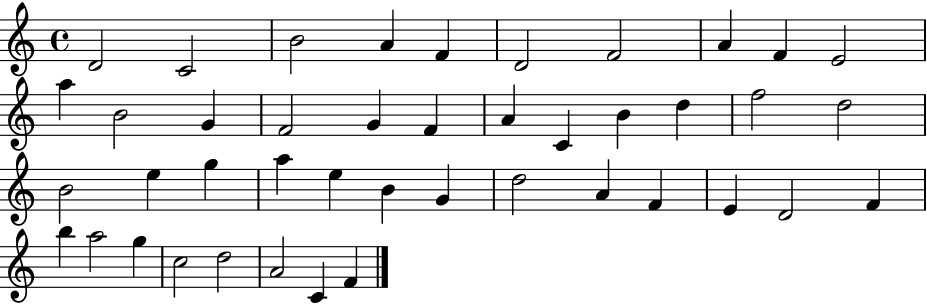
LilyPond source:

{
  \clef treble
  \time 4/4
  \defaultTimeSignature
  \key c \major
  d'2 c'2 | b'2 a'4 f'4 | d'2 f'2 | a'4 f'4 e'2 | \break a''4 b'2 g'4 | f'2 g'4 f'4 | a'4 c'4 b'4 d''4 | f''2 d''2 | \break b'2 e''4 g''4 | a''4 e''4 b'4 g'4 | d''2 a'4 f'4 | e'4 d'2 f'4 | \break b''4 a''2 g''4 | c''2 d''2 | a'2 c'4 f'4 | \bar "|."
}